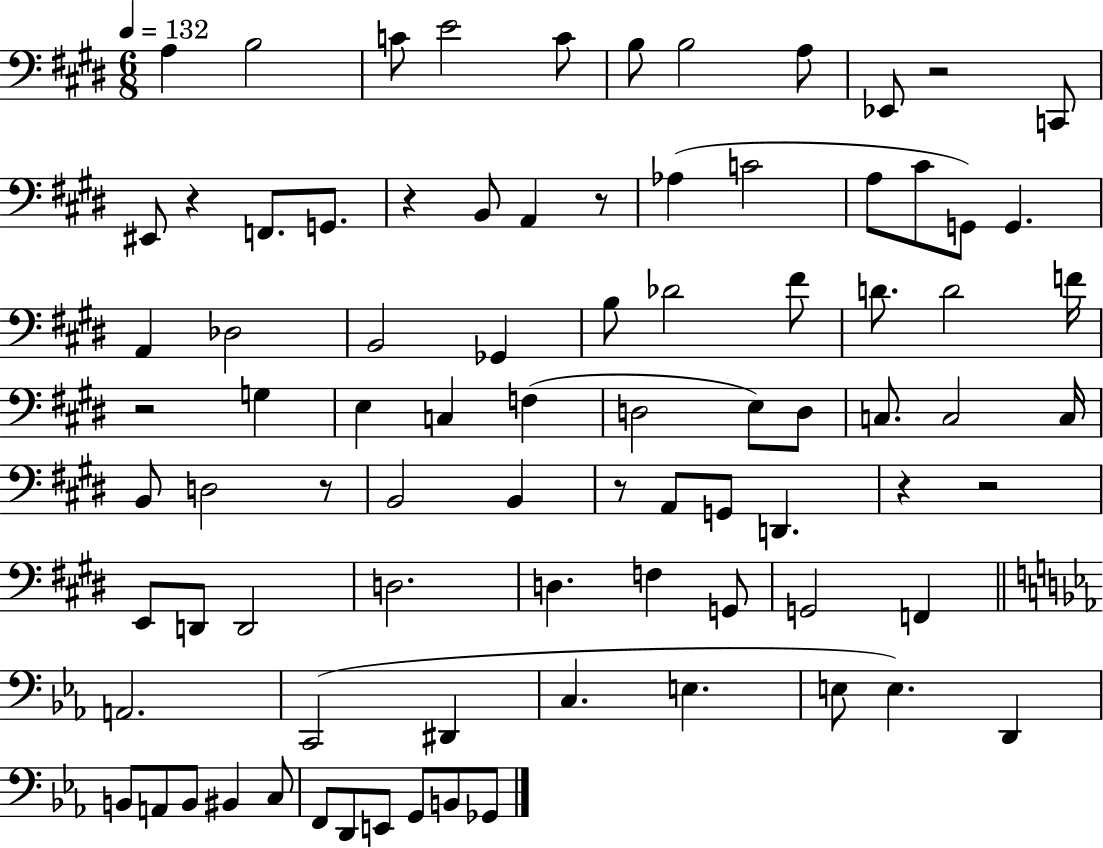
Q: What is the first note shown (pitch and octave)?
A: A3